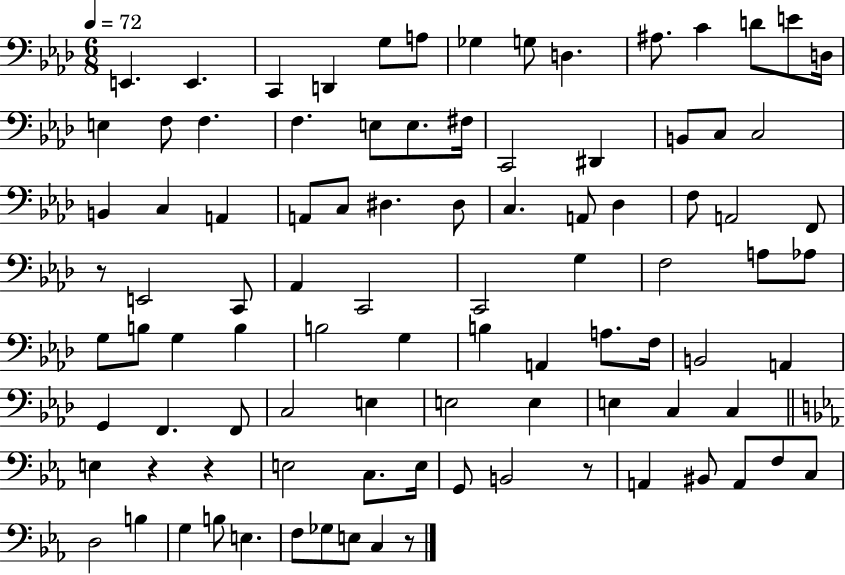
E2/q. E2/q. C2/q D2/q G3/e A3/e Gb3/q G3/e D3/q. A#3/e. C4/q D4/e E4/e D3/s E3/q F3/e F3/q. F3/q. E3/e E3/e. F#3/s C2/h D#2/q B2/e C3/e C3/h B2/q C3/q A2/q A2/e C3/e D#3/q. D#3/e C3/q. A2/e Db3/q F3/e A2/h F2/e R/e E2/h C2/e Ab2/q C2/h C2/h G3/q F3/h A3/e Ab3/e G3/e B3/e G3/q B3/q B3/h G3/q B3/q A2/q A3/e. F3/s B2/h A2/q G2/q F2/q. F2/e C3/h E3/q E3/h E3/q E3/q C3/q C3/q E3/q R/q R/q E3/h C3/e. E3/s G2/e B2/h R/e A2/q B#2/e A2/e F3/e C3/e D3/h B3/q G3/q B3/e E3/q. F3/e Gb3/e E3/e C3/q R/e